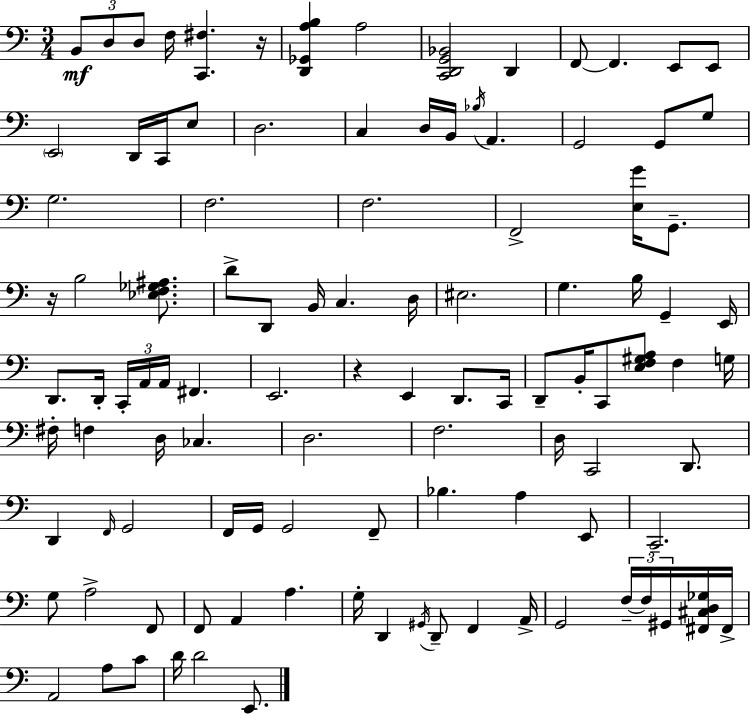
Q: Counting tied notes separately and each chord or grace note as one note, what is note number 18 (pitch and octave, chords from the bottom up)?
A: D3